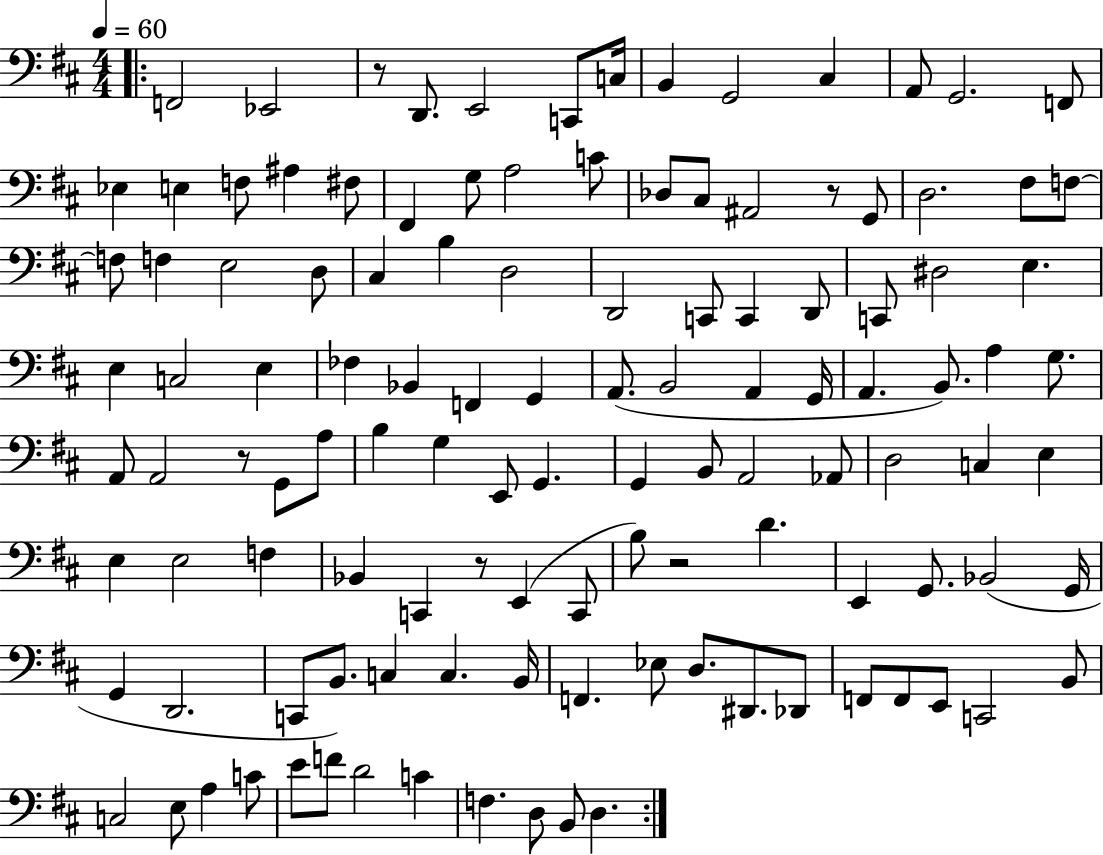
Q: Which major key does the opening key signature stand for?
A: D major